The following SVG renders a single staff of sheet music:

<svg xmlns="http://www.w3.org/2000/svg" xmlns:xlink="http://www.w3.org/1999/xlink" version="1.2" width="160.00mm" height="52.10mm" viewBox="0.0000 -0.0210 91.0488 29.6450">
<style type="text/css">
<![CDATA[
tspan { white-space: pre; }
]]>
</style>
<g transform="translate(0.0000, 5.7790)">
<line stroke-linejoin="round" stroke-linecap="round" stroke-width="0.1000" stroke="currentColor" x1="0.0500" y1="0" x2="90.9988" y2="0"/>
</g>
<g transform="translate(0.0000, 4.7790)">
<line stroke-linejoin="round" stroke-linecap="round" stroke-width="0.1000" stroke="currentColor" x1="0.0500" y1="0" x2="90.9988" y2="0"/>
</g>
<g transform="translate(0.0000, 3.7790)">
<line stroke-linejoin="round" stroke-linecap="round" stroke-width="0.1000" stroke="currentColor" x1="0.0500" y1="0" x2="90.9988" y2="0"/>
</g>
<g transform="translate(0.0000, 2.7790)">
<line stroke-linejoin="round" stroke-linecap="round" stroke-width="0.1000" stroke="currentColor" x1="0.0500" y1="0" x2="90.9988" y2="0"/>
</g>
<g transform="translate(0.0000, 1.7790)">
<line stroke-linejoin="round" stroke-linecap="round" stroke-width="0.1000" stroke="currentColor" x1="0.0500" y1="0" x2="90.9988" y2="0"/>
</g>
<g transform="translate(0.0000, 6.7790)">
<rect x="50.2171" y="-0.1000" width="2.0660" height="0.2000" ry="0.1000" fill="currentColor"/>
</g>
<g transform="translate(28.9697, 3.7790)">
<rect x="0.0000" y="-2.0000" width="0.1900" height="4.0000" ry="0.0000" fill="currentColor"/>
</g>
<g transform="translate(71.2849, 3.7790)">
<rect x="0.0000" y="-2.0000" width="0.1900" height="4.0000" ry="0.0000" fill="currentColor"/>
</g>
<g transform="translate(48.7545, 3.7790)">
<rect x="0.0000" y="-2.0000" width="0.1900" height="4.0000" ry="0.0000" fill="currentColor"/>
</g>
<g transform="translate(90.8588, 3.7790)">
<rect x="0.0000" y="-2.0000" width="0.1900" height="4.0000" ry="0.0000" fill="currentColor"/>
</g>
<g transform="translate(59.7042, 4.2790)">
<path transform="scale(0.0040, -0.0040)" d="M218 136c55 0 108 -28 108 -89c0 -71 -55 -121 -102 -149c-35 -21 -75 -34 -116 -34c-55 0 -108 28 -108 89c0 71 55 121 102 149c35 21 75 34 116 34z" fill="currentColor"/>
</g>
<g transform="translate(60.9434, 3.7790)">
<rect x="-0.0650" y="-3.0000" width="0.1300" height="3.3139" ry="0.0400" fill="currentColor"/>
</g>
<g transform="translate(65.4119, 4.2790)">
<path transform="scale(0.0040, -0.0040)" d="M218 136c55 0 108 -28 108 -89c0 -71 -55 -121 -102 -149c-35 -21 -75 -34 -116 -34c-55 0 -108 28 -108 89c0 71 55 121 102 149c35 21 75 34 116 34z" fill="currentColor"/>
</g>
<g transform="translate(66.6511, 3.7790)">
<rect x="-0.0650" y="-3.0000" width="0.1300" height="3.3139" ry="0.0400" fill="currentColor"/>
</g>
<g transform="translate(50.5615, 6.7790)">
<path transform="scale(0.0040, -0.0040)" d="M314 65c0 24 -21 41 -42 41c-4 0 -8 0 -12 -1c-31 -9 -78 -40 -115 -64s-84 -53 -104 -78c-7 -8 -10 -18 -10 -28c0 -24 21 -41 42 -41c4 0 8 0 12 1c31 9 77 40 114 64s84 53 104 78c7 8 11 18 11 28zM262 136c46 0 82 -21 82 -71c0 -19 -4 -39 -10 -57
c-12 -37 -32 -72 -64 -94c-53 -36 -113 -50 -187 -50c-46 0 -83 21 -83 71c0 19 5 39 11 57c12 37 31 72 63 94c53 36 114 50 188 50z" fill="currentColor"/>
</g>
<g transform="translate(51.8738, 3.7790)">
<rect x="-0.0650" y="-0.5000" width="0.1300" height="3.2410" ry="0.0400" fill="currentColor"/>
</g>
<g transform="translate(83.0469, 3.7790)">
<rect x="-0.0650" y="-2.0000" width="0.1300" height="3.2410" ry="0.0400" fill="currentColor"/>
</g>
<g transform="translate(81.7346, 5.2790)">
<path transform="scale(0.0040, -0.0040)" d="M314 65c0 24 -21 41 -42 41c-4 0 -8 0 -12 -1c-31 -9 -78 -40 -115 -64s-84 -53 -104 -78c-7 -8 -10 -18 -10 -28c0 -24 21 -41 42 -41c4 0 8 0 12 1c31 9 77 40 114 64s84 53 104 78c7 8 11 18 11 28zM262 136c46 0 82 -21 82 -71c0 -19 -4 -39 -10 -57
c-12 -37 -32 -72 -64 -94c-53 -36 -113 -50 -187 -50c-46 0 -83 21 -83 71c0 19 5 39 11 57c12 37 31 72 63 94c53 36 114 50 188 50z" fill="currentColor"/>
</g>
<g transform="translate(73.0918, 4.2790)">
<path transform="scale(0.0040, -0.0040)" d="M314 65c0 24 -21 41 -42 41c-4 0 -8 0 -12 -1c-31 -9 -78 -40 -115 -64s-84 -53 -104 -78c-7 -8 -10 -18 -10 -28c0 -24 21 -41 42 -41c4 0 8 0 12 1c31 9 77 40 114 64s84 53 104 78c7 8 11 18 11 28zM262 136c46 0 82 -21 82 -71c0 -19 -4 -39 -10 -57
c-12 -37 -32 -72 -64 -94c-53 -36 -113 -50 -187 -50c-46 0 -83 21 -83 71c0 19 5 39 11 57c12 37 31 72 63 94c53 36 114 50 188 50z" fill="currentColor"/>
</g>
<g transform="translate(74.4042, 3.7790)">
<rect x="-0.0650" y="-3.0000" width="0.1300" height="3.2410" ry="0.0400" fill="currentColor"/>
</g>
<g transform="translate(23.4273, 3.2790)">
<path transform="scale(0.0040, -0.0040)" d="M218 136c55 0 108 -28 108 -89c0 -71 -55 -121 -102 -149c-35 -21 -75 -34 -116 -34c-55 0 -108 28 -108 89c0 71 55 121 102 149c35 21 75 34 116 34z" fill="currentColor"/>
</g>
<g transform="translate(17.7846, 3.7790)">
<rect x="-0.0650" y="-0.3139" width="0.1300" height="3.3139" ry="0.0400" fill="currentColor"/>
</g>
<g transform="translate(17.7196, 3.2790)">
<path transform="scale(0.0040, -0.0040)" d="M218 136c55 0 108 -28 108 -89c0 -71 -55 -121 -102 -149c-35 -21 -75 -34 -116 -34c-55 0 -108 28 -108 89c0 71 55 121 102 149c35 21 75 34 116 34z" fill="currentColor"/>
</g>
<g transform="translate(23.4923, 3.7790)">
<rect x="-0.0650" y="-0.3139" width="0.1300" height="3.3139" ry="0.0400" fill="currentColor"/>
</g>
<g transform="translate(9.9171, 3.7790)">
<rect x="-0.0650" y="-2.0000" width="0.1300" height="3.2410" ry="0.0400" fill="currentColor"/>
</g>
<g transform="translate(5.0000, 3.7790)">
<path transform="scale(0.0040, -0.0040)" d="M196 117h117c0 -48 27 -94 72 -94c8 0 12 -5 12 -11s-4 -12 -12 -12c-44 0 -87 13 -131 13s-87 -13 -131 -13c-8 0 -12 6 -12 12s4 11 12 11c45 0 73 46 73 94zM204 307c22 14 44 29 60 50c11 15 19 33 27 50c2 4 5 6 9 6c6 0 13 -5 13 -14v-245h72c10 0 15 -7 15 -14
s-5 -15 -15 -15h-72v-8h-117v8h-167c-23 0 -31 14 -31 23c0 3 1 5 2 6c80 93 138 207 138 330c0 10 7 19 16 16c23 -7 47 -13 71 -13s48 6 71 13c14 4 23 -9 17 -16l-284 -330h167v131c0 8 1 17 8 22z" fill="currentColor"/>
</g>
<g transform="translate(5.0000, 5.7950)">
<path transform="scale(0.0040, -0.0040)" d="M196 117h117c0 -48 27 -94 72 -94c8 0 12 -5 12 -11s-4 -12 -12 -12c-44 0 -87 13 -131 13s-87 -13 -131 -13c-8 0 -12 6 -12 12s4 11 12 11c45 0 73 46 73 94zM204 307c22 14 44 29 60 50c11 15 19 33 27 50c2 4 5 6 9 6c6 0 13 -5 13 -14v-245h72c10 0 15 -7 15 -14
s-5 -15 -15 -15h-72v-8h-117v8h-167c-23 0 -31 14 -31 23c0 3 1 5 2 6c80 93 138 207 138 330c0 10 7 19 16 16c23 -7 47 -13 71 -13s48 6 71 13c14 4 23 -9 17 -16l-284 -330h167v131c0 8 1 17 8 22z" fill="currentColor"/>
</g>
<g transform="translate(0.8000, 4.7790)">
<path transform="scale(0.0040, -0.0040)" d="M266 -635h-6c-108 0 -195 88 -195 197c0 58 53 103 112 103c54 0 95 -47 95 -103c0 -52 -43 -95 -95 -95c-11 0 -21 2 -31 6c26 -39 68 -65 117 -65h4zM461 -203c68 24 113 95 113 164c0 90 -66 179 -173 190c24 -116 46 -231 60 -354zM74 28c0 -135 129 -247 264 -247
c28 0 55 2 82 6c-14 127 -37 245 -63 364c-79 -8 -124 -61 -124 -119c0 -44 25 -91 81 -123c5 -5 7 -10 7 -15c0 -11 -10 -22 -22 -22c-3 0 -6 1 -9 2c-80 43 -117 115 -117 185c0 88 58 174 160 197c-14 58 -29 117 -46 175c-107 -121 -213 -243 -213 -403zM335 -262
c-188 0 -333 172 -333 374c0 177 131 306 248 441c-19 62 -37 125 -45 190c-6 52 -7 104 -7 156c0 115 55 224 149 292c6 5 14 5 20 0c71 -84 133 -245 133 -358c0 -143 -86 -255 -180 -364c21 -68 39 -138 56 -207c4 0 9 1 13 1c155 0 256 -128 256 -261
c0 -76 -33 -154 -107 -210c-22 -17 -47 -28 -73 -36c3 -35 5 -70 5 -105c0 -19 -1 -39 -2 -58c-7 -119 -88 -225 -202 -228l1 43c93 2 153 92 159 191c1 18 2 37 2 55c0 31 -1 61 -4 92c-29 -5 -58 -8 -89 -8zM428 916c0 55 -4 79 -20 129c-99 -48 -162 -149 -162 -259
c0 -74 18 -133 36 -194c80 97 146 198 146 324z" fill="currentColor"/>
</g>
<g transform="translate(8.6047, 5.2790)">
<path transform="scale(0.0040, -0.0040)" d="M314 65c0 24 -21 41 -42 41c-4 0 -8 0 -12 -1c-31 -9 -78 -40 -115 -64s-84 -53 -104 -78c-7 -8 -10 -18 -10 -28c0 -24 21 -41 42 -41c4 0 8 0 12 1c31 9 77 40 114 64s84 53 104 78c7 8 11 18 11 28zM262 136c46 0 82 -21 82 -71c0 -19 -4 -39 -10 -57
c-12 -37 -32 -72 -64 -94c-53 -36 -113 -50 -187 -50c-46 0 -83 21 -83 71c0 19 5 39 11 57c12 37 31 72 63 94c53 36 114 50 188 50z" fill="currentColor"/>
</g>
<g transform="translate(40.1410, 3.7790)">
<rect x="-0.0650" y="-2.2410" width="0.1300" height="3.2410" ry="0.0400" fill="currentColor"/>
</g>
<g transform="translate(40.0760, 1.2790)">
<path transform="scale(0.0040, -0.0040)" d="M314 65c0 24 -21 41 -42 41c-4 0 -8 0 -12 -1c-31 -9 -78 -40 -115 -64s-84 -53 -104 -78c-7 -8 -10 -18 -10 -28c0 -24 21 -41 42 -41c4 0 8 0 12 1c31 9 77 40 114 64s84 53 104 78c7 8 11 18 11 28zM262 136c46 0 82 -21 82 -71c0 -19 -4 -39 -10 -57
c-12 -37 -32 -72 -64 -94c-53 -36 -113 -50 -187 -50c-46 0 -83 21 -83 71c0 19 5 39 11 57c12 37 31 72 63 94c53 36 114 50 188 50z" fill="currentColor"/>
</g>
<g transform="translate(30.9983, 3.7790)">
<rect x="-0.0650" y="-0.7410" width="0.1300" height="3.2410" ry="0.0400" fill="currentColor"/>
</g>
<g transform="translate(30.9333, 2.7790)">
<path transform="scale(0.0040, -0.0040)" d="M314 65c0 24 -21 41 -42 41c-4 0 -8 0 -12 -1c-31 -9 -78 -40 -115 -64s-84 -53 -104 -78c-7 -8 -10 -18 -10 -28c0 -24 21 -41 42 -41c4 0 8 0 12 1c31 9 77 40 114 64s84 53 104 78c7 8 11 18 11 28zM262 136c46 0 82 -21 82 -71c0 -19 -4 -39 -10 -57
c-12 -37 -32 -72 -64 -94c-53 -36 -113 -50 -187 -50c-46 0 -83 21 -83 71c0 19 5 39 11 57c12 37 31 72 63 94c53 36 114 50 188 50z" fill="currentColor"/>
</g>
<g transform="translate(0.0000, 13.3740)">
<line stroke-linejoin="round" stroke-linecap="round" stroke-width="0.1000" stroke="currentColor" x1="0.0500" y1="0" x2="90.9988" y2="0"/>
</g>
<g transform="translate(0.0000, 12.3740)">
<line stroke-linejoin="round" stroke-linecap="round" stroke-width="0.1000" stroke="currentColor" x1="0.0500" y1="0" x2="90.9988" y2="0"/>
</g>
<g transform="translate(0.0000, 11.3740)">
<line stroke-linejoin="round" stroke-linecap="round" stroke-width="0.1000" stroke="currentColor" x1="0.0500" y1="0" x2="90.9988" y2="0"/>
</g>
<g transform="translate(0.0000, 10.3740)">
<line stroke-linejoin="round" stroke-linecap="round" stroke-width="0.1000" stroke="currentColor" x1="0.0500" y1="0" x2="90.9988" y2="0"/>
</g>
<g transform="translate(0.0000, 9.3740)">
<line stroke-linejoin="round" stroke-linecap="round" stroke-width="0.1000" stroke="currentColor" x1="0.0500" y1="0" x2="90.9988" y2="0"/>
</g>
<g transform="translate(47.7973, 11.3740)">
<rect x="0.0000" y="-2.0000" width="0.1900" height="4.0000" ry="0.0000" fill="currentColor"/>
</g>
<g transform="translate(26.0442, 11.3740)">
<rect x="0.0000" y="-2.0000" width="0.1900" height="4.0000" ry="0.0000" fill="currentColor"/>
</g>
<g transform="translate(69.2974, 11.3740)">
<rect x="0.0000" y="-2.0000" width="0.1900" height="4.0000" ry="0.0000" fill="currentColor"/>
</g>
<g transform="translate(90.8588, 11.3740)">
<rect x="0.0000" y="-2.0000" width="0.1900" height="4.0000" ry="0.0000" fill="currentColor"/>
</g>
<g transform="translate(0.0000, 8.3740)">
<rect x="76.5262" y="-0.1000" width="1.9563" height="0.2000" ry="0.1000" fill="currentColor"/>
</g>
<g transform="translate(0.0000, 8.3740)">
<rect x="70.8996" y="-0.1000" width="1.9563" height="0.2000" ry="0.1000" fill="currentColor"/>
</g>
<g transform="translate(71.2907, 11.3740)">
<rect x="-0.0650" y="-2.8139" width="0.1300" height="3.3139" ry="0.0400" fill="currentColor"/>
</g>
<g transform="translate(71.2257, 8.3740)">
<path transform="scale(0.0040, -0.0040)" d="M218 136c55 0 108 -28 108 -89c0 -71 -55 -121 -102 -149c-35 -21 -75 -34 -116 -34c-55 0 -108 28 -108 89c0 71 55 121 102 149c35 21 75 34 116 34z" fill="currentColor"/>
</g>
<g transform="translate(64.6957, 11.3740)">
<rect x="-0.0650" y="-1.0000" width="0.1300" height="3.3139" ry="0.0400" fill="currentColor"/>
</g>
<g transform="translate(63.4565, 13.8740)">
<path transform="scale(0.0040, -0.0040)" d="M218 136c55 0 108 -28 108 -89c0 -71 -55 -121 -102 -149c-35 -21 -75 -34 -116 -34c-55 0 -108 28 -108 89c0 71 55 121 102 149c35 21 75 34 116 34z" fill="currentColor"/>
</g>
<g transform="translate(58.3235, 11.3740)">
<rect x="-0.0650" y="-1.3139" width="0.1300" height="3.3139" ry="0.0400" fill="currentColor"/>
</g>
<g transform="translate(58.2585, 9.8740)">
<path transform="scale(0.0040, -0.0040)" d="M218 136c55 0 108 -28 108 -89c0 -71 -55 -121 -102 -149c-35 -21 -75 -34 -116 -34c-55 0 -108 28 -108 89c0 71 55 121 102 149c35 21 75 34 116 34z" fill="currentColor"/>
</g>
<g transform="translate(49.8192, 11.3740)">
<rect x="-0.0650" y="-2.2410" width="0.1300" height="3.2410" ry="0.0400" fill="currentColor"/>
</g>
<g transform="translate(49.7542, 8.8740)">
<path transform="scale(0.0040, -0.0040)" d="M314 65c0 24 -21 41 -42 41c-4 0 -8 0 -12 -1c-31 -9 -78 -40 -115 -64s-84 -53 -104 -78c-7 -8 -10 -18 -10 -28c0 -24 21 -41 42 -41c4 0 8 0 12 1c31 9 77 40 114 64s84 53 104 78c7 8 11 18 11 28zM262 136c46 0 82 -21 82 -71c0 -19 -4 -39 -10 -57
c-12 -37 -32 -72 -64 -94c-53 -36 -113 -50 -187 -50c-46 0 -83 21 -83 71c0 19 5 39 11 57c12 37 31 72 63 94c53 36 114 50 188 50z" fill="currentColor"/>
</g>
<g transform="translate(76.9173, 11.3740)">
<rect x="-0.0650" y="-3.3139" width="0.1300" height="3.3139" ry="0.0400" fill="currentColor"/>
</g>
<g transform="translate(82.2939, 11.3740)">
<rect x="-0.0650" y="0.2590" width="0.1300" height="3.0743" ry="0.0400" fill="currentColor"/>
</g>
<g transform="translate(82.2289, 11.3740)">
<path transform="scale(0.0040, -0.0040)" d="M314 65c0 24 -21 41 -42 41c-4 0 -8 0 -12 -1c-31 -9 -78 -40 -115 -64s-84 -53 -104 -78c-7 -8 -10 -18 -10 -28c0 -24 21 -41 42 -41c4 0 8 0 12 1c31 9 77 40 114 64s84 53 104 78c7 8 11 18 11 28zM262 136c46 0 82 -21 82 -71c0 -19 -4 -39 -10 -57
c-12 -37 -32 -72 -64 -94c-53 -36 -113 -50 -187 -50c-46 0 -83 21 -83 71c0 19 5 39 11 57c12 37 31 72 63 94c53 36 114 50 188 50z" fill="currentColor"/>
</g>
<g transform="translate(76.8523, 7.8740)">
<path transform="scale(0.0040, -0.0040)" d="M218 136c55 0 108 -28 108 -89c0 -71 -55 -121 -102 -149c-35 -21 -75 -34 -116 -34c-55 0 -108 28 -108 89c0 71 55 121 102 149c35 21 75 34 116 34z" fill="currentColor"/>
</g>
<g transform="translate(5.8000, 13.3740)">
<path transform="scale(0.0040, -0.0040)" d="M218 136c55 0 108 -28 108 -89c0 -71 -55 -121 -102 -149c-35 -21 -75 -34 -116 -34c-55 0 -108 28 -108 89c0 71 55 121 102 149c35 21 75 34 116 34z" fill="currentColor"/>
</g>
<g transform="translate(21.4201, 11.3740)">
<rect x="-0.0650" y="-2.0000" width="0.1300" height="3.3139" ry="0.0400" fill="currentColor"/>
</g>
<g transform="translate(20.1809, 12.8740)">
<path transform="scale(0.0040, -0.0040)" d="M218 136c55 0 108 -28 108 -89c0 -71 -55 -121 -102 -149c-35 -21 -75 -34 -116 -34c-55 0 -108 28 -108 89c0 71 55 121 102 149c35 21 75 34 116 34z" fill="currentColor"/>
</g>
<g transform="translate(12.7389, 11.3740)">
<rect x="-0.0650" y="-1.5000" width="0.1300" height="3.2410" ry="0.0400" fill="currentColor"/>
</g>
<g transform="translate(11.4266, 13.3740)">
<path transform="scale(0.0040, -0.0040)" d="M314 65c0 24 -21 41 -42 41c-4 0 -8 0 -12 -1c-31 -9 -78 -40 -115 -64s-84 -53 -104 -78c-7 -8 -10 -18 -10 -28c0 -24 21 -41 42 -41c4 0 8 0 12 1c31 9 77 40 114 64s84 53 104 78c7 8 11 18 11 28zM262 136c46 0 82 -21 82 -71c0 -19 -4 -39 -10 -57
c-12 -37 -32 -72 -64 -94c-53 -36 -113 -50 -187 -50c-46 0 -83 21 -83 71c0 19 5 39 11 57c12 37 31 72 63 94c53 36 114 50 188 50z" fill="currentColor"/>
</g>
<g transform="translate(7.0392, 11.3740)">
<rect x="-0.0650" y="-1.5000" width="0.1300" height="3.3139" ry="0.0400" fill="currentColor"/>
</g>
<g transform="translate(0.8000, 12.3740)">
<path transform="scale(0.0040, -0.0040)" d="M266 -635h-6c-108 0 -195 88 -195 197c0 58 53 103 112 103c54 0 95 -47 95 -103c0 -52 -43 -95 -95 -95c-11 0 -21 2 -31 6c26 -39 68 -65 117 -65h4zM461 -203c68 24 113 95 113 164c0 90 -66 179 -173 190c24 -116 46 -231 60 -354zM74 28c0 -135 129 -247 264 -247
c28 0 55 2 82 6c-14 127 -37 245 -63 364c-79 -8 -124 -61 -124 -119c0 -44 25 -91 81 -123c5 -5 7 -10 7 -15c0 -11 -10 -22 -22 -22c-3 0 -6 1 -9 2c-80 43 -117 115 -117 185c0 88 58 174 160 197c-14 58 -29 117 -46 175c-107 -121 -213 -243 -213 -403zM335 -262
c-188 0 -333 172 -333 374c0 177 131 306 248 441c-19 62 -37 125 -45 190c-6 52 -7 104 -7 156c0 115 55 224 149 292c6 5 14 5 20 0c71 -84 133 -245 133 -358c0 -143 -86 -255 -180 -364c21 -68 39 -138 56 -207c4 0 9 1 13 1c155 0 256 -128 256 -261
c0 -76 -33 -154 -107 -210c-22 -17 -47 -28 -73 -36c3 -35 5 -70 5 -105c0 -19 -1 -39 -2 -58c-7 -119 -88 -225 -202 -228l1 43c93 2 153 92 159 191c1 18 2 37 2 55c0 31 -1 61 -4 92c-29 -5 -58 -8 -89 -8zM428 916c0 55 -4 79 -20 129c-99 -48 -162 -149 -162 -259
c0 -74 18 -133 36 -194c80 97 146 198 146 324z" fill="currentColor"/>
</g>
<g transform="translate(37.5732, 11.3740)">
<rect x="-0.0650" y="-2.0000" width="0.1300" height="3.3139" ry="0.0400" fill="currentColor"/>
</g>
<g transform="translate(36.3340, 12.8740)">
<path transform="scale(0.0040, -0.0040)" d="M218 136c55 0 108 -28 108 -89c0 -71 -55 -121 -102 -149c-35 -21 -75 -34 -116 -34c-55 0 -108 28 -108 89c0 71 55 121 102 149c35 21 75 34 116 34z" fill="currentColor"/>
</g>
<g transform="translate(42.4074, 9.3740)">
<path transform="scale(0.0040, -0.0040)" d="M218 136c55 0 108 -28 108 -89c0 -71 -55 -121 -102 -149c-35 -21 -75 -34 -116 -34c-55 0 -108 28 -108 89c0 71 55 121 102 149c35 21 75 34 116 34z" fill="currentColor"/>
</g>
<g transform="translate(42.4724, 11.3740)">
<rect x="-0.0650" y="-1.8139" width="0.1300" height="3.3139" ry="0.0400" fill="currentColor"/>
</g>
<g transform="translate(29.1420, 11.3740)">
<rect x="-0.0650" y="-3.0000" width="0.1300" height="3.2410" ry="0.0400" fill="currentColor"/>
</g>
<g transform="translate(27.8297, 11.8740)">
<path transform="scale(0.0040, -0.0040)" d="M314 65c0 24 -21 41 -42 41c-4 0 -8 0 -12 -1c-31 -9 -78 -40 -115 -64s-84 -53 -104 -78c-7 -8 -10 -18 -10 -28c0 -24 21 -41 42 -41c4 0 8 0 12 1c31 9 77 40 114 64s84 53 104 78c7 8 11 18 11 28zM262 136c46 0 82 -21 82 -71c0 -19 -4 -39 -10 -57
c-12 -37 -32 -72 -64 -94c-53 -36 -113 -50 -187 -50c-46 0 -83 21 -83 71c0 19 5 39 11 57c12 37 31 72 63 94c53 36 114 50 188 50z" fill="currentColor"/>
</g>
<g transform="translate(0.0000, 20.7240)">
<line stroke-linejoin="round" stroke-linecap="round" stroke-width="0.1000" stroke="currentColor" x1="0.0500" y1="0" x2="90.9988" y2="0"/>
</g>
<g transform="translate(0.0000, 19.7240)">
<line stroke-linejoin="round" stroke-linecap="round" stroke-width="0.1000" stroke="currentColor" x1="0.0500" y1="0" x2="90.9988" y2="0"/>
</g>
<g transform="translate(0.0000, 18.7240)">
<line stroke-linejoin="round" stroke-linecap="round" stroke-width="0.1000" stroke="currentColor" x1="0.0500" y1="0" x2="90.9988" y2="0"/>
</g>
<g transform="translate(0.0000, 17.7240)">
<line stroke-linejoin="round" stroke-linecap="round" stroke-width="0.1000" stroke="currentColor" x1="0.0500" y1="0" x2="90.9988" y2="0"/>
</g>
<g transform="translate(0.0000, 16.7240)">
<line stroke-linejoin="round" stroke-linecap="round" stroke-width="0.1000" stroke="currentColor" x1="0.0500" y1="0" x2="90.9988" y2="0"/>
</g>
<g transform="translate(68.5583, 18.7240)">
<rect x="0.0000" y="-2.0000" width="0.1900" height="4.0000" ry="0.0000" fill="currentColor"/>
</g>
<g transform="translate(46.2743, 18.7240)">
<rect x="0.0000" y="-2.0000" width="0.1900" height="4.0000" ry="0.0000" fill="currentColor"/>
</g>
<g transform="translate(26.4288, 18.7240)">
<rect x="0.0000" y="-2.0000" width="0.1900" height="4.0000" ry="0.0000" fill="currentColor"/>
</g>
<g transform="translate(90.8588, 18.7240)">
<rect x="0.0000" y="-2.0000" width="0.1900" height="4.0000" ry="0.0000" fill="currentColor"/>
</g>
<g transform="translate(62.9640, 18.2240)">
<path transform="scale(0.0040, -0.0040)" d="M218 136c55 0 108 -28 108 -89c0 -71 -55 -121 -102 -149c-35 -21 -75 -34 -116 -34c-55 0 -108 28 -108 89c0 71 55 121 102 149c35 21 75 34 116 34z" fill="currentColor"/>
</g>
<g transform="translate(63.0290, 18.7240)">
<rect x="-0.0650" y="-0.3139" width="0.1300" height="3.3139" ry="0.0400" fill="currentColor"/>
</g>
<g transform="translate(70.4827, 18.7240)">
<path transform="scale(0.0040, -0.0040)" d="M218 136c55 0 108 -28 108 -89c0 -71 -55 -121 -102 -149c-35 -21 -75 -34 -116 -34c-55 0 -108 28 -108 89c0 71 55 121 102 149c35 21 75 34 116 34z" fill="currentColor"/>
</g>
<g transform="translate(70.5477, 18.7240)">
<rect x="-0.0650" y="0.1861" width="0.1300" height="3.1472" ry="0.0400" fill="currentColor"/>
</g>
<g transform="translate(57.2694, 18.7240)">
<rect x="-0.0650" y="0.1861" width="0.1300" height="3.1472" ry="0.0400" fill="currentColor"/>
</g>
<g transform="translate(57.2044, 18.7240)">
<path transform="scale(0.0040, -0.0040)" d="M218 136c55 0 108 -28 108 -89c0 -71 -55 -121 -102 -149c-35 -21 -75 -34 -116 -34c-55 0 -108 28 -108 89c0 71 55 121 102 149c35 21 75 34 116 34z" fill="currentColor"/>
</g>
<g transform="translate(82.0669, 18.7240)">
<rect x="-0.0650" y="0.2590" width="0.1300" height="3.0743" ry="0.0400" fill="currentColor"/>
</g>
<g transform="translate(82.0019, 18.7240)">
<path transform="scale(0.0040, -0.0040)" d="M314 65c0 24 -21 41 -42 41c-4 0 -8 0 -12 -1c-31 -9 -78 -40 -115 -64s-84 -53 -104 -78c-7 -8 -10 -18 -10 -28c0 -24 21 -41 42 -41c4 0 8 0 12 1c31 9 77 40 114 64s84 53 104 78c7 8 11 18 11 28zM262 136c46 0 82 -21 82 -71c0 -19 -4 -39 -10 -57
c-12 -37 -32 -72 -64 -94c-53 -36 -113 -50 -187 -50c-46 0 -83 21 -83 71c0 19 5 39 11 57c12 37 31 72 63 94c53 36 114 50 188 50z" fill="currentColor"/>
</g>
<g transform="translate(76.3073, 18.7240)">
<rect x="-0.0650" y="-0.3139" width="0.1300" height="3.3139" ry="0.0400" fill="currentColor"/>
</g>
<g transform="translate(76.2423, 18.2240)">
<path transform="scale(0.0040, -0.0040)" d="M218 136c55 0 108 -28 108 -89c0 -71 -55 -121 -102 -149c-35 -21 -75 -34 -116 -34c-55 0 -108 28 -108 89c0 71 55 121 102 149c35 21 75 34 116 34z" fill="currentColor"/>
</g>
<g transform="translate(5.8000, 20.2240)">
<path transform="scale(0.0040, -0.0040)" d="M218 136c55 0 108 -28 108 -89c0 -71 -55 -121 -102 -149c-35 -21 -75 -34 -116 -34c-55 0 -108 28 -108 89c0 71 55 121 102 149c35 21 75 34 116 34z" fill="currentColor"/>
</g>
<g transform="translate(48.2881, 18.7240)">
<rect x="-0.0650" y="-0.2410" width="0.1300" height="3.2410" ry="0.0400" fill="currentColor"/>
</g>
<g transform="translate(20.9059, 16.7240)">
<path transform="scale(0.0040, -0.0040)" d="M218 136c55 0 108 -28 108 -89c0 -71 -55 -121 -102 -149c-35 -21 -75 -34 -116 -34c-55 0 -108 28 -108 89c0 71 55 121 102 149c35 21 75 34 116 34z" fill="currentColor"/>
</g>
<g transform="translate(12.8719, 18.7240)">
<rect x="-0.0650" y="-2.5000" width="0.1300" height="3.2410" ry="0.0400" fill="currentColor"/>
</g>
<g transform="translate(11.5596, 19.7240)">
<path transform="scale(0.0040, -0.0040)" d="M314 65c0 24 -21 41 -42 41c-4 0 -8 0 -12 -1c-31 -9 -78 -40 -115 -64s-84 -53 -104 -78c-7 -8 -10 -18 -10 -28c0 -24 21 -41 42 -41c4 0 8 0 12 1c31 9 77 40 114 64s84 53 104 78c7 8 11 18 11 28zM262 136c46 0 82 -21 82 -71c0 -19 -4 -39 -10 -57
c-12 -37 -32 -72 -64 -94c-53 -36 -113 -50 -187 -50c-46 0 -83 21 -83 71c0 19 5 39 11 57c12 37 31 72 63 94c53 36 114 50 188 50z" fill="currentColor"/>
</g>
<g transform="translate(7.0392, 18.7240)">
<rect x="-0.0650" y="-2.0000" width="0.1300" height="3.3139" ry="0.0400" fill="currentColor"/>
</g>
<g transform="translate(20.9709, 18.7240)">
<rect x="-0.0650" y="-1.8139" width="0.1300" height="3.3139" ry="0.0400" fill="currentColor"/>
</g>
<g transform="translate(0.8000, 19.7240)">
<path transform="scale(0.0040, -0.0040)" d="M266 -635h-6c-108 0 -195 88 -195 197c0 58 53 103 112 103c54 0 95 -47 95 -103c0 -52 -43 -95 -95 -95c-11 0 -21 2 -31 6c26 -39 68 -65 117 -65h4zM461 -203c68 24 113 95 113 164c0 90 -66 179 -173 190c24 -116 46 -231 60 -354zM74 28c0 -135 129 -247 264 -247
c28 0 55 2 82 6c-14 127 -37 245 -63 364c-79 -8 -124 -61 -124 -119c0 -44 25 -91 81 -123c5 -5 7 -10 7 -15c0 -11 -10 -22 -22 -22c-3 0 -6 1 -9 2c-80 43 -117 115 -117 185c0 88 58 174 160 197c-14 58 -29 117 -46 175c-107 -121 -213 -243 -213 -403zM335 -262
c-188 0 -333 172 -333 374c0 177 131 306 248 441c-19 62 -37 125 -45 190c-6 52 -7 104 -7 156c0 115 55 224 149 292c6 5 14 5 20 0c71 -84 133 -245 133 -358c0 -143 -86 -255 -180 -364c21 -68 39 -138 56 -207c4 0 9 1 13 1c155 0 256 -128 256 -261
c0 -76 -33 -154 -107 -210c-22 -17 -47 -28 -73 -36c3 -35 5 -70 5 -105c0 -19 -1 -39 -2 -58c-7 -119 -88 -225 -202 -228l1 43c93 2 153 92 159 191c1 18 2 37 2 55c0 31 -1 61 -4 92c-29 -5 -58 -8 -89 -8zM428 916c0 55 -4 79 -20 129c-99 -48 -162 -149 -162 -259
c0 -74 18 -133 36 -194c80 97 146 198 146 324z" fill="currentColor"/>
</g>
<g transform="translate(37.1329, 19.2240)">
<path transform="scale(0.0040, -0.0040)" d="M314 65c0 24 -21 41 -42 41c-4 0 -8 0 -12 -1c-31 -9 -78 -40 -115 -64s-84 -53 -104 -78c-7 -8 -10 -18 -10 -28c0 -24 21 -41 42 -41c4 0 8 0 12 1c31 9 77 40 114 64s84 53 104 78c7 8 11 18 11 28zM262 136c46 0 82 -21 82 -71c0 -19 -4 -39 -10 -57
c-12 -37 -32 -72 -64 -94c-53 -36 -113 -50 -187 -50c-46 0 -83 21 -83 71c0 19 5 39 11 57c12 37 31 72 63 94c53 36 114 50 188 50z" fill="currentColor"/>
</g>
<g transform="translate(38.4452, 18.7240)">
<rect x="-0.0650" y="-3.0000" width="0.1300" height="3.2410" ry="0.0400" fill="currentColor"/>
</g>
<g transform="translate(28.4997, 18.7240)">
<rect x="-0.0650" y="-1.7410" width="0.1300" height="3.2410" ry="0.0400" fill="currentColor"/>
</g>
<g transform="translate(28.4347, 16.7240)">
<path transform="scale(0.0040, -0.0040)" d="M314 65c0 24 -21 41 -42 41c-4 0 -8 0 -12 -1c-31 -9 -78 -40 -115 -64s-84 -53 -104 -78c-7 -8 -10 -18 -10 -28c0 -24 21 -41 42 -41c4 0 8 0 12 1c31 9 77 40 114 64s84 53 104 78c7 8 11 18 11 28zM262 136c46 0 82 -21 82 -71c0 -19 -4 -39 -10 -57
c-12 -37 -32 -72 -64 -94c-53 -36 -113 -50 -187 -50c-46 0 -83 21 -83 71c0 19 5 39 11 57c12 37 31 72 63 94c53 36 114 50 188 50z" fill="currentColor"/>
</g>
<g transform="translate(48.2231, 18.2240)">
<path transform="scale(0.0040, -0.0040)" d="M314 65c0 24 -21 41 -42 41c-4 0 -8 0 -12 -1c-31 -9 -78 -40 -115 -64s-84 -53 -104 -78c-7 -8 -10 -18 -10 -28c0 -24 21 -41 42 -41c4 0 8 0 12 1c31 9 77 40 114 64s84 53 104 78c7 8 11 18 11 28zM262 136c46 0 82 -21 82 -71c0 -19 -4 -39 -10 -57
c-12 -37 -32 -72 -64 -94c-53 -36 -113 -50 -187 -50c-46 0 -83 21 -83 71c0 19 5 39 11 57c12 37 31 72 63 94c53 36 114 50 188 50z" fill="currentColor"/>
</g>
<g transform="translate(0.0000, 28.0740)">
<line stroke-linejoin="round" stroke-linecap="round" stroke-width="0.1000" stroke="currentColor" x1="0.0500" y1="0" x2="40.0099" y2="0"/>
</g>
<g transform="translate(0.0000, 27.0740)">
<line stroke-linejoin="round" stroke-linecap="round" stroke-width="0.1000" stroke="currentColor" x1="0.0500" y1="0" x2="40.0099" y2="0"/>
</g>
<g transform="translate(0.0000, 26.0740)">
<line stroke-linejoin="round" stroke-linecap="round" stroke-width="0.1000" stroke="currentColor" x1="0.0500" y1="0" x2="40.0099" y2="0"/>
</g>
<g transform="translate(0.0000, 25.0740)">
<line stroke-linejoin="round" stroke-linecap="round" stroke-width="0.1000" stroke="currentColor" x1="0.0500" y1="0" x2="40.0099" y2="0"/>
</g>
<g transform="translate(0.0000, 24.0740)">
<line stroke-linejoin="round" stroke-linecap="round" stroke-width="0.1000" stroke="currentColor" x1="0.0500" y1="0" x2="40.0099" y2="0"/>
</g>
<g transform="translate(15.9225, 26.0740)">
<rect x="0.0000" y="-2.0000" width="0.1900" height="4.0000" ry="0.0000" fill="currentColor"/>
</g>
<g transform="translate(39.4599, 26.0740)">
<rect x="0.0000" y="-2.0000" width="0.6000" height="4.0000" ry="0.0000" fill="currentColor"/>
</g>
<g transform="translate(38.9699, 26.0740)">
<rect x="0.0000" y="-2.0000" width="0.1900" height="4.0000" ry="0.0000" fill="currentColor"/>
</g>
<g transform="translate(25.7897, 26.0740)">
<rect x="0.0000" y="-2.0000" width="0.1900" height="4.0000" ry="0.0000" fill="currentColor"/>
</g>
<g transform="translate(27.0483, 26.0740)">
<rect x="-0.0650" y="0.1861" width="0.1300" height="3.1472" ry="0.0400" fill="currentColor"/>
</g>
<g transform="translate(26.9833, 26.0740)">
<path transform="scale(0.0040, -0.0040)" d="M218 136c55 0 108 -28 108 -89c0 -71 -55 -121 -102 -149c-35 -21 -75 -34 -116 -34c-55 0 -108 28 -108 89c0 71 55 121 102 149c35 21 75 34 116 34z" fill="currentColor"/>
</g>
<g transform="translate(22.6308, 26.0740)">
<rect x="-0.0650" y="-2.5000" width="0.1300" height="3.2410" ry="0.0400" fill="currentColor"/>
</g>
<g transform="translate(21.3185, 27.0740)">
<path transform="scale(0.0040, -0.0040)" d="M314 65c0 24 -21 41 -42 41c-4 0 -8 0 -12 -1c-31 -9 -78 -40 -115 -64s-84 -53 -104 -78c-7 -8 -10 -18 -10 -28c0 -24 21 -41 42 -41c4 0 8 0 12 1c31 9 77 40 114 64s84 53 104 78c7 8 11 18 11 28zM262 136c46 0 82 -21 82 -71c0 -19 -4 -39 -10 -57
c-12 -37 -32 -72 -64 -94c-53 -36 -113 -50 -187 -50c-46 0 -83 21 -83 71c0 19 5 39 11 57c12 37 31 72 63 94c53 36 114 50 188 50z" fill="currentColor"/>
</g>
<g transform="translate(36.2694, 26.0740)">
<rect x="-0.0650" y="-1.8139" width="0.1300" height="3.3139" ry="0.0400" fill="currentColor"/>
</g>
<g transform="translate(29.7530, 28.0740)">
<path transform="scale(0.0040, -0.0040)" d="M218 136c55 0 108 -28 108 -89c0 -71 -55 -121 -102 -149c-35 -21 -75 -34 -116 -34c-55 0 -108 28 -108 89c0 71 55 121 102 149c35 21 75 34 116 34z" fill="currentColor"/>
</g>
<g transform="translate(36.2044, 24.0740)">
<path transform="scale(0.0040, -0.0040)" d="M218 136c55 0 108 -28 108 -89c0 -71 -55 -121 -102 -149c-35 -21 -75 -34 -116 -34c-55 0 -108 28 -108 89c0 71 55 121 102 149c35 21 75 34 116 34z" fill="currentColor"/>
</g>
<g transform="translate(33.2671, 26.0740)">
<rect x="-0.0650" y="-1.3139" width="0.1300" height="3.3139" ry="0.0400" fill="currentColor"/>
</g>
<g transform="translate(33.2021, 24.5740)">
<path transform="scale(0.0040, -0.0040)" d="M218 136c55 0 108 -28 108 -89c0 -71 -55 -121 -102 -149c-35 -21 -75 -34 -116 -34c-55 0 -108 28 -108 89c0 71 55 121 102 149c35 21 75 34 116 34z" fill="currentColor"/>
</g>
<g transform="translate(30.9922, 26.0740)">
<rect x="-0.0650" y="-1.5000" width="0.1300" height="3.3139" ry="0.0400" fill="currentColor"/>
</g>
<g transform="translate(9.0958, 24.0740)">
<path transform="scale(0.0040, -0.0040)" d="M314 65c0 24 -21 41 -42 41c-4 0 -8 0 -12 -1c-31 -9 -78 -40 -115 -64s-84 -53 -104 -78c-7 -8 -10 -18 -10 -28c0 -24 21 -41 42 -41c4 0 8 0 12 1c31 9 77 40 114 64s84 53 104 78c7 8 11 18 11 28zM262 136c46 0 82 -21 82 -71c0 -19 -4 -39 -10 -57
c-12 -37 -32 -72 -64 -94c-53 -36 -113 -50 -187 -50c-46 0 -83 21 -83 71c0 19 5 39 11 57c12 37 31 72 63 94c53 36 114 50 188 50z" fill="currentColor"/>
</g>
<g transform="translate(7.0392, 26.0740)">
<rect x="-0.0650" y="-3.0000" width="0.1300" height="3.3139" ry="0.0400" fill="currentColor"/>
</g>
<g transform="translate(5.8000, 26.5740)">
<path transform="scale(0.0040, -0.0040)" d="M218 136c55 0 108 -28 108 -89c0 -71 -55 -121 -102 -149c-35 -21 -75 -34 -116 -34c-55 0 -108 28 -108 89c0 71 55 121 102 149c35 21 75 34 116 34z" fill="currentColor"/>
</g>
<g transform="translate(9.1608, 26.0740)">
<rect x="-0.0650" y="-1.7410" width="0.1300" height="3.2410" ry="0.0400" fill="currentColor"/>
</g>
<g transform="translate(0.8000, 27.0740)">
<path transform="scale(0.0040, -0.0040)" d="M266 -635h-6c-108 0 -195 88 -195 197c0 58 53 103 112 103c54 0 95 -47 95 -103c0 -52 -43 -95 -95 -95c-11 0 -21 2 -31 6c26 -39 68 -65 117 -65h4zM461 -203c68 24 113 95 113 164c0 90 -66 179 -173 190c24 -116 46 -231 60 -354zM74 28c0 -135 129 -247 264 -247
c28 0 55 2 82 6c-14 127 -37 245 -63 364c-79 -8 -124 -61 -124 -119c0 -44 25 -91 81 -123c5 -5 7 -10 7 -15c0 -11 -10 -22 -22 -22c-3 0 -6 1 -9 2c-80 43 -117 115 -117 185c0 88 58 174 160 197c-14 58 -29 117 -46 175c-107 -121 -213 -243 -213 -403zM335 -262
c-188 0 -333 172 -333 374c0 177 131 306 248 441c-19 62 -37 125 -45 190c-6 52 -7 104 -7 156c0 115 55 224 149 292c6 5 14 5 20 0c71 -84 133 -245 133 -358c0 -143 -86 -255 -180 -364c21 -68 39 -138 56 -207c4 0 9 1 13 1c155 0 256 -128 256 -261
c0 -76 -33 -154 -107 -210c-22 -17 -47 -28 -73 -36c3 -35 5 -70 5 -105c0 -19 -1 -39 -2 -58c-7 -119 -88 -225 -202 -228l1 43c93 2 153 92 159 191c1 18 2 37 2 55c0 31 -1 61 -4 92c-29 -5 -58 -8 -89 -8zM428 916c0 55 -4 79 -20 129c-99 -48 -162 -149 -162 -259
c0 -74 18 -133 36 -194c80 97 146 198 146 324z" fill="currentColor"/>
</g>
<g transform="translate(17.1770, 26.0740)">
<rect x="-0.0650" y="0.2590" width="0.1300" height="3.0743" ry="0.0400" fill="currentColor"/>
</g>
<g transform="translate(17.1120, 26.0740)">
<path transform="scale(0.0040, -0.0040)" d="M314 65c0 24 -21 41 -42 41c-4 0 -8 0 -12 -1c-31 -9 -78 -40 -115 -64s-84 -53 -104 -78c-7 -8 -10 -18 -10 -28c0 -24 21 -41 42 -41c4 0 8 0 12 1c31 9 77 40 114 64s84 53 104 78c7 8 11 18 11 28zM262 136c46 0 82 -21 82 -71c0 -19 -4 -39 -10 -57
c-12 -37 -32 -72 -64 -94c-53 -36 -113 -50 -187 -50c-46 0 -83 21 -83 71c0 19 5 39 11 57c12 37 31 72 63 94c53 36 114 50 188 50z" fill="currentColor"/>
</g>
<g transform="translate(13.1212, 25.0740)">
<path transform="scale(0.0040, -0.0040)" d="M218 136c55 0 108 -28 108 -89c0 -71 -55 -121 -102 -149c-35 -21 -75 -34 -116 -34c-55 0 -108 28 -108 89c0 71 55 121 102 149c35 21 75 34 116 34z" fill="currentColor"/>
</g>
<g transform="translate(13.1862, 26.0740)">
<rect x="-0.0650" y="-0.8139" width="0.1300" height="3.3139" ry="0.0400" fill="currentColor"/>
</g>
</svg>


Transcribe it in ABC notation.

X:1
T:
M:4/4
L:1/8
K:C
F4 c2 c2 | d4 g4 | C4 A2 A2 | A4 F4 |
E2 E4 F2 | A4 F2 f2 | g4 e2 D2 | a2 b2 B4 |
F2 G4 f2 | f4 A4 | c4 B2 c2 | B2 c2 B4 |
A2 f4 d2 | B4 G4 | B2 E2 e2 f2 |]